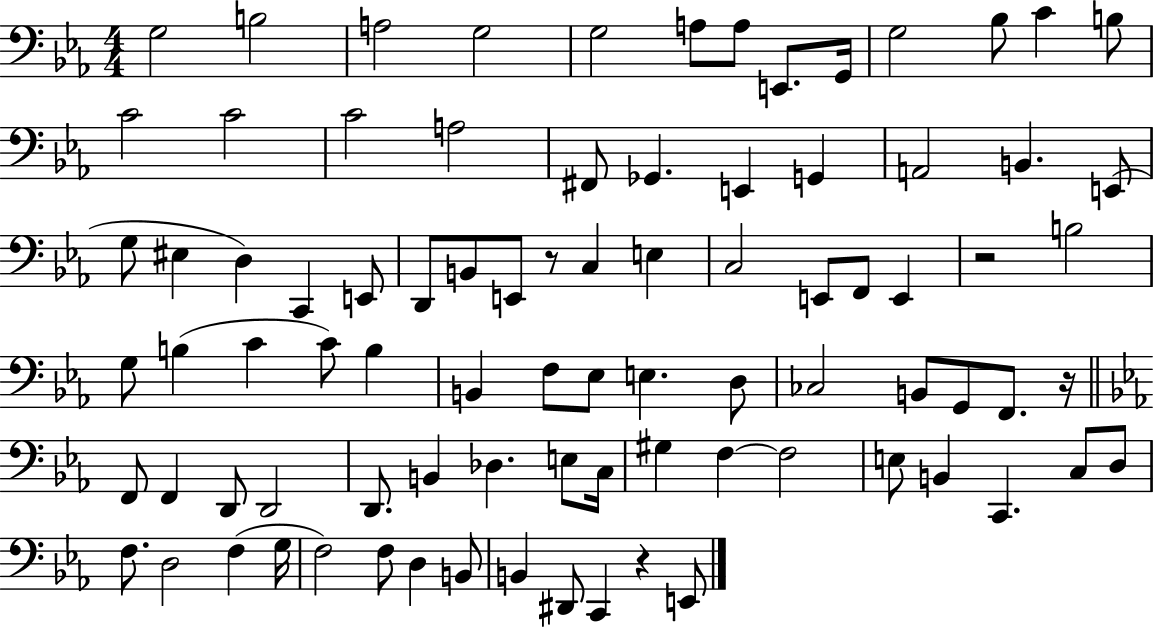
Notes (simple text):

G3/h B3/h A3/h G3/h G3/h A3/e A3/e E2/e. G2/s G3/h Bb3/e C4/q B3/e C4/h C4/h C4/h A3/h F#2/e Gb2/q. E2/q G2/q A2/h B2/q. E2/e G3/e E#3/q D3/q C2/q E2/e D2/e B2/e E2/e R/e C3/q E3/q C3/h E2/e F2/e E2/q R/h B3/h G3/e B3/q C4/q C4/e B3/q B2/q F3/e Eb3/e E3/q. D3/e Cb3/h B2/e G2/e F2/e. R/s F2/e F2/q D2/e D2/h D2/e. B2/q Db3/q. E3/e C3/s G#3/q F3/q F3/h E3/e B2/q C2/q. C3/e D3/e F3/e. D3/h F3/q G3/s F3/h F3/e D3/q B2/e B2/q D#2/e C2/q R/q E2/e